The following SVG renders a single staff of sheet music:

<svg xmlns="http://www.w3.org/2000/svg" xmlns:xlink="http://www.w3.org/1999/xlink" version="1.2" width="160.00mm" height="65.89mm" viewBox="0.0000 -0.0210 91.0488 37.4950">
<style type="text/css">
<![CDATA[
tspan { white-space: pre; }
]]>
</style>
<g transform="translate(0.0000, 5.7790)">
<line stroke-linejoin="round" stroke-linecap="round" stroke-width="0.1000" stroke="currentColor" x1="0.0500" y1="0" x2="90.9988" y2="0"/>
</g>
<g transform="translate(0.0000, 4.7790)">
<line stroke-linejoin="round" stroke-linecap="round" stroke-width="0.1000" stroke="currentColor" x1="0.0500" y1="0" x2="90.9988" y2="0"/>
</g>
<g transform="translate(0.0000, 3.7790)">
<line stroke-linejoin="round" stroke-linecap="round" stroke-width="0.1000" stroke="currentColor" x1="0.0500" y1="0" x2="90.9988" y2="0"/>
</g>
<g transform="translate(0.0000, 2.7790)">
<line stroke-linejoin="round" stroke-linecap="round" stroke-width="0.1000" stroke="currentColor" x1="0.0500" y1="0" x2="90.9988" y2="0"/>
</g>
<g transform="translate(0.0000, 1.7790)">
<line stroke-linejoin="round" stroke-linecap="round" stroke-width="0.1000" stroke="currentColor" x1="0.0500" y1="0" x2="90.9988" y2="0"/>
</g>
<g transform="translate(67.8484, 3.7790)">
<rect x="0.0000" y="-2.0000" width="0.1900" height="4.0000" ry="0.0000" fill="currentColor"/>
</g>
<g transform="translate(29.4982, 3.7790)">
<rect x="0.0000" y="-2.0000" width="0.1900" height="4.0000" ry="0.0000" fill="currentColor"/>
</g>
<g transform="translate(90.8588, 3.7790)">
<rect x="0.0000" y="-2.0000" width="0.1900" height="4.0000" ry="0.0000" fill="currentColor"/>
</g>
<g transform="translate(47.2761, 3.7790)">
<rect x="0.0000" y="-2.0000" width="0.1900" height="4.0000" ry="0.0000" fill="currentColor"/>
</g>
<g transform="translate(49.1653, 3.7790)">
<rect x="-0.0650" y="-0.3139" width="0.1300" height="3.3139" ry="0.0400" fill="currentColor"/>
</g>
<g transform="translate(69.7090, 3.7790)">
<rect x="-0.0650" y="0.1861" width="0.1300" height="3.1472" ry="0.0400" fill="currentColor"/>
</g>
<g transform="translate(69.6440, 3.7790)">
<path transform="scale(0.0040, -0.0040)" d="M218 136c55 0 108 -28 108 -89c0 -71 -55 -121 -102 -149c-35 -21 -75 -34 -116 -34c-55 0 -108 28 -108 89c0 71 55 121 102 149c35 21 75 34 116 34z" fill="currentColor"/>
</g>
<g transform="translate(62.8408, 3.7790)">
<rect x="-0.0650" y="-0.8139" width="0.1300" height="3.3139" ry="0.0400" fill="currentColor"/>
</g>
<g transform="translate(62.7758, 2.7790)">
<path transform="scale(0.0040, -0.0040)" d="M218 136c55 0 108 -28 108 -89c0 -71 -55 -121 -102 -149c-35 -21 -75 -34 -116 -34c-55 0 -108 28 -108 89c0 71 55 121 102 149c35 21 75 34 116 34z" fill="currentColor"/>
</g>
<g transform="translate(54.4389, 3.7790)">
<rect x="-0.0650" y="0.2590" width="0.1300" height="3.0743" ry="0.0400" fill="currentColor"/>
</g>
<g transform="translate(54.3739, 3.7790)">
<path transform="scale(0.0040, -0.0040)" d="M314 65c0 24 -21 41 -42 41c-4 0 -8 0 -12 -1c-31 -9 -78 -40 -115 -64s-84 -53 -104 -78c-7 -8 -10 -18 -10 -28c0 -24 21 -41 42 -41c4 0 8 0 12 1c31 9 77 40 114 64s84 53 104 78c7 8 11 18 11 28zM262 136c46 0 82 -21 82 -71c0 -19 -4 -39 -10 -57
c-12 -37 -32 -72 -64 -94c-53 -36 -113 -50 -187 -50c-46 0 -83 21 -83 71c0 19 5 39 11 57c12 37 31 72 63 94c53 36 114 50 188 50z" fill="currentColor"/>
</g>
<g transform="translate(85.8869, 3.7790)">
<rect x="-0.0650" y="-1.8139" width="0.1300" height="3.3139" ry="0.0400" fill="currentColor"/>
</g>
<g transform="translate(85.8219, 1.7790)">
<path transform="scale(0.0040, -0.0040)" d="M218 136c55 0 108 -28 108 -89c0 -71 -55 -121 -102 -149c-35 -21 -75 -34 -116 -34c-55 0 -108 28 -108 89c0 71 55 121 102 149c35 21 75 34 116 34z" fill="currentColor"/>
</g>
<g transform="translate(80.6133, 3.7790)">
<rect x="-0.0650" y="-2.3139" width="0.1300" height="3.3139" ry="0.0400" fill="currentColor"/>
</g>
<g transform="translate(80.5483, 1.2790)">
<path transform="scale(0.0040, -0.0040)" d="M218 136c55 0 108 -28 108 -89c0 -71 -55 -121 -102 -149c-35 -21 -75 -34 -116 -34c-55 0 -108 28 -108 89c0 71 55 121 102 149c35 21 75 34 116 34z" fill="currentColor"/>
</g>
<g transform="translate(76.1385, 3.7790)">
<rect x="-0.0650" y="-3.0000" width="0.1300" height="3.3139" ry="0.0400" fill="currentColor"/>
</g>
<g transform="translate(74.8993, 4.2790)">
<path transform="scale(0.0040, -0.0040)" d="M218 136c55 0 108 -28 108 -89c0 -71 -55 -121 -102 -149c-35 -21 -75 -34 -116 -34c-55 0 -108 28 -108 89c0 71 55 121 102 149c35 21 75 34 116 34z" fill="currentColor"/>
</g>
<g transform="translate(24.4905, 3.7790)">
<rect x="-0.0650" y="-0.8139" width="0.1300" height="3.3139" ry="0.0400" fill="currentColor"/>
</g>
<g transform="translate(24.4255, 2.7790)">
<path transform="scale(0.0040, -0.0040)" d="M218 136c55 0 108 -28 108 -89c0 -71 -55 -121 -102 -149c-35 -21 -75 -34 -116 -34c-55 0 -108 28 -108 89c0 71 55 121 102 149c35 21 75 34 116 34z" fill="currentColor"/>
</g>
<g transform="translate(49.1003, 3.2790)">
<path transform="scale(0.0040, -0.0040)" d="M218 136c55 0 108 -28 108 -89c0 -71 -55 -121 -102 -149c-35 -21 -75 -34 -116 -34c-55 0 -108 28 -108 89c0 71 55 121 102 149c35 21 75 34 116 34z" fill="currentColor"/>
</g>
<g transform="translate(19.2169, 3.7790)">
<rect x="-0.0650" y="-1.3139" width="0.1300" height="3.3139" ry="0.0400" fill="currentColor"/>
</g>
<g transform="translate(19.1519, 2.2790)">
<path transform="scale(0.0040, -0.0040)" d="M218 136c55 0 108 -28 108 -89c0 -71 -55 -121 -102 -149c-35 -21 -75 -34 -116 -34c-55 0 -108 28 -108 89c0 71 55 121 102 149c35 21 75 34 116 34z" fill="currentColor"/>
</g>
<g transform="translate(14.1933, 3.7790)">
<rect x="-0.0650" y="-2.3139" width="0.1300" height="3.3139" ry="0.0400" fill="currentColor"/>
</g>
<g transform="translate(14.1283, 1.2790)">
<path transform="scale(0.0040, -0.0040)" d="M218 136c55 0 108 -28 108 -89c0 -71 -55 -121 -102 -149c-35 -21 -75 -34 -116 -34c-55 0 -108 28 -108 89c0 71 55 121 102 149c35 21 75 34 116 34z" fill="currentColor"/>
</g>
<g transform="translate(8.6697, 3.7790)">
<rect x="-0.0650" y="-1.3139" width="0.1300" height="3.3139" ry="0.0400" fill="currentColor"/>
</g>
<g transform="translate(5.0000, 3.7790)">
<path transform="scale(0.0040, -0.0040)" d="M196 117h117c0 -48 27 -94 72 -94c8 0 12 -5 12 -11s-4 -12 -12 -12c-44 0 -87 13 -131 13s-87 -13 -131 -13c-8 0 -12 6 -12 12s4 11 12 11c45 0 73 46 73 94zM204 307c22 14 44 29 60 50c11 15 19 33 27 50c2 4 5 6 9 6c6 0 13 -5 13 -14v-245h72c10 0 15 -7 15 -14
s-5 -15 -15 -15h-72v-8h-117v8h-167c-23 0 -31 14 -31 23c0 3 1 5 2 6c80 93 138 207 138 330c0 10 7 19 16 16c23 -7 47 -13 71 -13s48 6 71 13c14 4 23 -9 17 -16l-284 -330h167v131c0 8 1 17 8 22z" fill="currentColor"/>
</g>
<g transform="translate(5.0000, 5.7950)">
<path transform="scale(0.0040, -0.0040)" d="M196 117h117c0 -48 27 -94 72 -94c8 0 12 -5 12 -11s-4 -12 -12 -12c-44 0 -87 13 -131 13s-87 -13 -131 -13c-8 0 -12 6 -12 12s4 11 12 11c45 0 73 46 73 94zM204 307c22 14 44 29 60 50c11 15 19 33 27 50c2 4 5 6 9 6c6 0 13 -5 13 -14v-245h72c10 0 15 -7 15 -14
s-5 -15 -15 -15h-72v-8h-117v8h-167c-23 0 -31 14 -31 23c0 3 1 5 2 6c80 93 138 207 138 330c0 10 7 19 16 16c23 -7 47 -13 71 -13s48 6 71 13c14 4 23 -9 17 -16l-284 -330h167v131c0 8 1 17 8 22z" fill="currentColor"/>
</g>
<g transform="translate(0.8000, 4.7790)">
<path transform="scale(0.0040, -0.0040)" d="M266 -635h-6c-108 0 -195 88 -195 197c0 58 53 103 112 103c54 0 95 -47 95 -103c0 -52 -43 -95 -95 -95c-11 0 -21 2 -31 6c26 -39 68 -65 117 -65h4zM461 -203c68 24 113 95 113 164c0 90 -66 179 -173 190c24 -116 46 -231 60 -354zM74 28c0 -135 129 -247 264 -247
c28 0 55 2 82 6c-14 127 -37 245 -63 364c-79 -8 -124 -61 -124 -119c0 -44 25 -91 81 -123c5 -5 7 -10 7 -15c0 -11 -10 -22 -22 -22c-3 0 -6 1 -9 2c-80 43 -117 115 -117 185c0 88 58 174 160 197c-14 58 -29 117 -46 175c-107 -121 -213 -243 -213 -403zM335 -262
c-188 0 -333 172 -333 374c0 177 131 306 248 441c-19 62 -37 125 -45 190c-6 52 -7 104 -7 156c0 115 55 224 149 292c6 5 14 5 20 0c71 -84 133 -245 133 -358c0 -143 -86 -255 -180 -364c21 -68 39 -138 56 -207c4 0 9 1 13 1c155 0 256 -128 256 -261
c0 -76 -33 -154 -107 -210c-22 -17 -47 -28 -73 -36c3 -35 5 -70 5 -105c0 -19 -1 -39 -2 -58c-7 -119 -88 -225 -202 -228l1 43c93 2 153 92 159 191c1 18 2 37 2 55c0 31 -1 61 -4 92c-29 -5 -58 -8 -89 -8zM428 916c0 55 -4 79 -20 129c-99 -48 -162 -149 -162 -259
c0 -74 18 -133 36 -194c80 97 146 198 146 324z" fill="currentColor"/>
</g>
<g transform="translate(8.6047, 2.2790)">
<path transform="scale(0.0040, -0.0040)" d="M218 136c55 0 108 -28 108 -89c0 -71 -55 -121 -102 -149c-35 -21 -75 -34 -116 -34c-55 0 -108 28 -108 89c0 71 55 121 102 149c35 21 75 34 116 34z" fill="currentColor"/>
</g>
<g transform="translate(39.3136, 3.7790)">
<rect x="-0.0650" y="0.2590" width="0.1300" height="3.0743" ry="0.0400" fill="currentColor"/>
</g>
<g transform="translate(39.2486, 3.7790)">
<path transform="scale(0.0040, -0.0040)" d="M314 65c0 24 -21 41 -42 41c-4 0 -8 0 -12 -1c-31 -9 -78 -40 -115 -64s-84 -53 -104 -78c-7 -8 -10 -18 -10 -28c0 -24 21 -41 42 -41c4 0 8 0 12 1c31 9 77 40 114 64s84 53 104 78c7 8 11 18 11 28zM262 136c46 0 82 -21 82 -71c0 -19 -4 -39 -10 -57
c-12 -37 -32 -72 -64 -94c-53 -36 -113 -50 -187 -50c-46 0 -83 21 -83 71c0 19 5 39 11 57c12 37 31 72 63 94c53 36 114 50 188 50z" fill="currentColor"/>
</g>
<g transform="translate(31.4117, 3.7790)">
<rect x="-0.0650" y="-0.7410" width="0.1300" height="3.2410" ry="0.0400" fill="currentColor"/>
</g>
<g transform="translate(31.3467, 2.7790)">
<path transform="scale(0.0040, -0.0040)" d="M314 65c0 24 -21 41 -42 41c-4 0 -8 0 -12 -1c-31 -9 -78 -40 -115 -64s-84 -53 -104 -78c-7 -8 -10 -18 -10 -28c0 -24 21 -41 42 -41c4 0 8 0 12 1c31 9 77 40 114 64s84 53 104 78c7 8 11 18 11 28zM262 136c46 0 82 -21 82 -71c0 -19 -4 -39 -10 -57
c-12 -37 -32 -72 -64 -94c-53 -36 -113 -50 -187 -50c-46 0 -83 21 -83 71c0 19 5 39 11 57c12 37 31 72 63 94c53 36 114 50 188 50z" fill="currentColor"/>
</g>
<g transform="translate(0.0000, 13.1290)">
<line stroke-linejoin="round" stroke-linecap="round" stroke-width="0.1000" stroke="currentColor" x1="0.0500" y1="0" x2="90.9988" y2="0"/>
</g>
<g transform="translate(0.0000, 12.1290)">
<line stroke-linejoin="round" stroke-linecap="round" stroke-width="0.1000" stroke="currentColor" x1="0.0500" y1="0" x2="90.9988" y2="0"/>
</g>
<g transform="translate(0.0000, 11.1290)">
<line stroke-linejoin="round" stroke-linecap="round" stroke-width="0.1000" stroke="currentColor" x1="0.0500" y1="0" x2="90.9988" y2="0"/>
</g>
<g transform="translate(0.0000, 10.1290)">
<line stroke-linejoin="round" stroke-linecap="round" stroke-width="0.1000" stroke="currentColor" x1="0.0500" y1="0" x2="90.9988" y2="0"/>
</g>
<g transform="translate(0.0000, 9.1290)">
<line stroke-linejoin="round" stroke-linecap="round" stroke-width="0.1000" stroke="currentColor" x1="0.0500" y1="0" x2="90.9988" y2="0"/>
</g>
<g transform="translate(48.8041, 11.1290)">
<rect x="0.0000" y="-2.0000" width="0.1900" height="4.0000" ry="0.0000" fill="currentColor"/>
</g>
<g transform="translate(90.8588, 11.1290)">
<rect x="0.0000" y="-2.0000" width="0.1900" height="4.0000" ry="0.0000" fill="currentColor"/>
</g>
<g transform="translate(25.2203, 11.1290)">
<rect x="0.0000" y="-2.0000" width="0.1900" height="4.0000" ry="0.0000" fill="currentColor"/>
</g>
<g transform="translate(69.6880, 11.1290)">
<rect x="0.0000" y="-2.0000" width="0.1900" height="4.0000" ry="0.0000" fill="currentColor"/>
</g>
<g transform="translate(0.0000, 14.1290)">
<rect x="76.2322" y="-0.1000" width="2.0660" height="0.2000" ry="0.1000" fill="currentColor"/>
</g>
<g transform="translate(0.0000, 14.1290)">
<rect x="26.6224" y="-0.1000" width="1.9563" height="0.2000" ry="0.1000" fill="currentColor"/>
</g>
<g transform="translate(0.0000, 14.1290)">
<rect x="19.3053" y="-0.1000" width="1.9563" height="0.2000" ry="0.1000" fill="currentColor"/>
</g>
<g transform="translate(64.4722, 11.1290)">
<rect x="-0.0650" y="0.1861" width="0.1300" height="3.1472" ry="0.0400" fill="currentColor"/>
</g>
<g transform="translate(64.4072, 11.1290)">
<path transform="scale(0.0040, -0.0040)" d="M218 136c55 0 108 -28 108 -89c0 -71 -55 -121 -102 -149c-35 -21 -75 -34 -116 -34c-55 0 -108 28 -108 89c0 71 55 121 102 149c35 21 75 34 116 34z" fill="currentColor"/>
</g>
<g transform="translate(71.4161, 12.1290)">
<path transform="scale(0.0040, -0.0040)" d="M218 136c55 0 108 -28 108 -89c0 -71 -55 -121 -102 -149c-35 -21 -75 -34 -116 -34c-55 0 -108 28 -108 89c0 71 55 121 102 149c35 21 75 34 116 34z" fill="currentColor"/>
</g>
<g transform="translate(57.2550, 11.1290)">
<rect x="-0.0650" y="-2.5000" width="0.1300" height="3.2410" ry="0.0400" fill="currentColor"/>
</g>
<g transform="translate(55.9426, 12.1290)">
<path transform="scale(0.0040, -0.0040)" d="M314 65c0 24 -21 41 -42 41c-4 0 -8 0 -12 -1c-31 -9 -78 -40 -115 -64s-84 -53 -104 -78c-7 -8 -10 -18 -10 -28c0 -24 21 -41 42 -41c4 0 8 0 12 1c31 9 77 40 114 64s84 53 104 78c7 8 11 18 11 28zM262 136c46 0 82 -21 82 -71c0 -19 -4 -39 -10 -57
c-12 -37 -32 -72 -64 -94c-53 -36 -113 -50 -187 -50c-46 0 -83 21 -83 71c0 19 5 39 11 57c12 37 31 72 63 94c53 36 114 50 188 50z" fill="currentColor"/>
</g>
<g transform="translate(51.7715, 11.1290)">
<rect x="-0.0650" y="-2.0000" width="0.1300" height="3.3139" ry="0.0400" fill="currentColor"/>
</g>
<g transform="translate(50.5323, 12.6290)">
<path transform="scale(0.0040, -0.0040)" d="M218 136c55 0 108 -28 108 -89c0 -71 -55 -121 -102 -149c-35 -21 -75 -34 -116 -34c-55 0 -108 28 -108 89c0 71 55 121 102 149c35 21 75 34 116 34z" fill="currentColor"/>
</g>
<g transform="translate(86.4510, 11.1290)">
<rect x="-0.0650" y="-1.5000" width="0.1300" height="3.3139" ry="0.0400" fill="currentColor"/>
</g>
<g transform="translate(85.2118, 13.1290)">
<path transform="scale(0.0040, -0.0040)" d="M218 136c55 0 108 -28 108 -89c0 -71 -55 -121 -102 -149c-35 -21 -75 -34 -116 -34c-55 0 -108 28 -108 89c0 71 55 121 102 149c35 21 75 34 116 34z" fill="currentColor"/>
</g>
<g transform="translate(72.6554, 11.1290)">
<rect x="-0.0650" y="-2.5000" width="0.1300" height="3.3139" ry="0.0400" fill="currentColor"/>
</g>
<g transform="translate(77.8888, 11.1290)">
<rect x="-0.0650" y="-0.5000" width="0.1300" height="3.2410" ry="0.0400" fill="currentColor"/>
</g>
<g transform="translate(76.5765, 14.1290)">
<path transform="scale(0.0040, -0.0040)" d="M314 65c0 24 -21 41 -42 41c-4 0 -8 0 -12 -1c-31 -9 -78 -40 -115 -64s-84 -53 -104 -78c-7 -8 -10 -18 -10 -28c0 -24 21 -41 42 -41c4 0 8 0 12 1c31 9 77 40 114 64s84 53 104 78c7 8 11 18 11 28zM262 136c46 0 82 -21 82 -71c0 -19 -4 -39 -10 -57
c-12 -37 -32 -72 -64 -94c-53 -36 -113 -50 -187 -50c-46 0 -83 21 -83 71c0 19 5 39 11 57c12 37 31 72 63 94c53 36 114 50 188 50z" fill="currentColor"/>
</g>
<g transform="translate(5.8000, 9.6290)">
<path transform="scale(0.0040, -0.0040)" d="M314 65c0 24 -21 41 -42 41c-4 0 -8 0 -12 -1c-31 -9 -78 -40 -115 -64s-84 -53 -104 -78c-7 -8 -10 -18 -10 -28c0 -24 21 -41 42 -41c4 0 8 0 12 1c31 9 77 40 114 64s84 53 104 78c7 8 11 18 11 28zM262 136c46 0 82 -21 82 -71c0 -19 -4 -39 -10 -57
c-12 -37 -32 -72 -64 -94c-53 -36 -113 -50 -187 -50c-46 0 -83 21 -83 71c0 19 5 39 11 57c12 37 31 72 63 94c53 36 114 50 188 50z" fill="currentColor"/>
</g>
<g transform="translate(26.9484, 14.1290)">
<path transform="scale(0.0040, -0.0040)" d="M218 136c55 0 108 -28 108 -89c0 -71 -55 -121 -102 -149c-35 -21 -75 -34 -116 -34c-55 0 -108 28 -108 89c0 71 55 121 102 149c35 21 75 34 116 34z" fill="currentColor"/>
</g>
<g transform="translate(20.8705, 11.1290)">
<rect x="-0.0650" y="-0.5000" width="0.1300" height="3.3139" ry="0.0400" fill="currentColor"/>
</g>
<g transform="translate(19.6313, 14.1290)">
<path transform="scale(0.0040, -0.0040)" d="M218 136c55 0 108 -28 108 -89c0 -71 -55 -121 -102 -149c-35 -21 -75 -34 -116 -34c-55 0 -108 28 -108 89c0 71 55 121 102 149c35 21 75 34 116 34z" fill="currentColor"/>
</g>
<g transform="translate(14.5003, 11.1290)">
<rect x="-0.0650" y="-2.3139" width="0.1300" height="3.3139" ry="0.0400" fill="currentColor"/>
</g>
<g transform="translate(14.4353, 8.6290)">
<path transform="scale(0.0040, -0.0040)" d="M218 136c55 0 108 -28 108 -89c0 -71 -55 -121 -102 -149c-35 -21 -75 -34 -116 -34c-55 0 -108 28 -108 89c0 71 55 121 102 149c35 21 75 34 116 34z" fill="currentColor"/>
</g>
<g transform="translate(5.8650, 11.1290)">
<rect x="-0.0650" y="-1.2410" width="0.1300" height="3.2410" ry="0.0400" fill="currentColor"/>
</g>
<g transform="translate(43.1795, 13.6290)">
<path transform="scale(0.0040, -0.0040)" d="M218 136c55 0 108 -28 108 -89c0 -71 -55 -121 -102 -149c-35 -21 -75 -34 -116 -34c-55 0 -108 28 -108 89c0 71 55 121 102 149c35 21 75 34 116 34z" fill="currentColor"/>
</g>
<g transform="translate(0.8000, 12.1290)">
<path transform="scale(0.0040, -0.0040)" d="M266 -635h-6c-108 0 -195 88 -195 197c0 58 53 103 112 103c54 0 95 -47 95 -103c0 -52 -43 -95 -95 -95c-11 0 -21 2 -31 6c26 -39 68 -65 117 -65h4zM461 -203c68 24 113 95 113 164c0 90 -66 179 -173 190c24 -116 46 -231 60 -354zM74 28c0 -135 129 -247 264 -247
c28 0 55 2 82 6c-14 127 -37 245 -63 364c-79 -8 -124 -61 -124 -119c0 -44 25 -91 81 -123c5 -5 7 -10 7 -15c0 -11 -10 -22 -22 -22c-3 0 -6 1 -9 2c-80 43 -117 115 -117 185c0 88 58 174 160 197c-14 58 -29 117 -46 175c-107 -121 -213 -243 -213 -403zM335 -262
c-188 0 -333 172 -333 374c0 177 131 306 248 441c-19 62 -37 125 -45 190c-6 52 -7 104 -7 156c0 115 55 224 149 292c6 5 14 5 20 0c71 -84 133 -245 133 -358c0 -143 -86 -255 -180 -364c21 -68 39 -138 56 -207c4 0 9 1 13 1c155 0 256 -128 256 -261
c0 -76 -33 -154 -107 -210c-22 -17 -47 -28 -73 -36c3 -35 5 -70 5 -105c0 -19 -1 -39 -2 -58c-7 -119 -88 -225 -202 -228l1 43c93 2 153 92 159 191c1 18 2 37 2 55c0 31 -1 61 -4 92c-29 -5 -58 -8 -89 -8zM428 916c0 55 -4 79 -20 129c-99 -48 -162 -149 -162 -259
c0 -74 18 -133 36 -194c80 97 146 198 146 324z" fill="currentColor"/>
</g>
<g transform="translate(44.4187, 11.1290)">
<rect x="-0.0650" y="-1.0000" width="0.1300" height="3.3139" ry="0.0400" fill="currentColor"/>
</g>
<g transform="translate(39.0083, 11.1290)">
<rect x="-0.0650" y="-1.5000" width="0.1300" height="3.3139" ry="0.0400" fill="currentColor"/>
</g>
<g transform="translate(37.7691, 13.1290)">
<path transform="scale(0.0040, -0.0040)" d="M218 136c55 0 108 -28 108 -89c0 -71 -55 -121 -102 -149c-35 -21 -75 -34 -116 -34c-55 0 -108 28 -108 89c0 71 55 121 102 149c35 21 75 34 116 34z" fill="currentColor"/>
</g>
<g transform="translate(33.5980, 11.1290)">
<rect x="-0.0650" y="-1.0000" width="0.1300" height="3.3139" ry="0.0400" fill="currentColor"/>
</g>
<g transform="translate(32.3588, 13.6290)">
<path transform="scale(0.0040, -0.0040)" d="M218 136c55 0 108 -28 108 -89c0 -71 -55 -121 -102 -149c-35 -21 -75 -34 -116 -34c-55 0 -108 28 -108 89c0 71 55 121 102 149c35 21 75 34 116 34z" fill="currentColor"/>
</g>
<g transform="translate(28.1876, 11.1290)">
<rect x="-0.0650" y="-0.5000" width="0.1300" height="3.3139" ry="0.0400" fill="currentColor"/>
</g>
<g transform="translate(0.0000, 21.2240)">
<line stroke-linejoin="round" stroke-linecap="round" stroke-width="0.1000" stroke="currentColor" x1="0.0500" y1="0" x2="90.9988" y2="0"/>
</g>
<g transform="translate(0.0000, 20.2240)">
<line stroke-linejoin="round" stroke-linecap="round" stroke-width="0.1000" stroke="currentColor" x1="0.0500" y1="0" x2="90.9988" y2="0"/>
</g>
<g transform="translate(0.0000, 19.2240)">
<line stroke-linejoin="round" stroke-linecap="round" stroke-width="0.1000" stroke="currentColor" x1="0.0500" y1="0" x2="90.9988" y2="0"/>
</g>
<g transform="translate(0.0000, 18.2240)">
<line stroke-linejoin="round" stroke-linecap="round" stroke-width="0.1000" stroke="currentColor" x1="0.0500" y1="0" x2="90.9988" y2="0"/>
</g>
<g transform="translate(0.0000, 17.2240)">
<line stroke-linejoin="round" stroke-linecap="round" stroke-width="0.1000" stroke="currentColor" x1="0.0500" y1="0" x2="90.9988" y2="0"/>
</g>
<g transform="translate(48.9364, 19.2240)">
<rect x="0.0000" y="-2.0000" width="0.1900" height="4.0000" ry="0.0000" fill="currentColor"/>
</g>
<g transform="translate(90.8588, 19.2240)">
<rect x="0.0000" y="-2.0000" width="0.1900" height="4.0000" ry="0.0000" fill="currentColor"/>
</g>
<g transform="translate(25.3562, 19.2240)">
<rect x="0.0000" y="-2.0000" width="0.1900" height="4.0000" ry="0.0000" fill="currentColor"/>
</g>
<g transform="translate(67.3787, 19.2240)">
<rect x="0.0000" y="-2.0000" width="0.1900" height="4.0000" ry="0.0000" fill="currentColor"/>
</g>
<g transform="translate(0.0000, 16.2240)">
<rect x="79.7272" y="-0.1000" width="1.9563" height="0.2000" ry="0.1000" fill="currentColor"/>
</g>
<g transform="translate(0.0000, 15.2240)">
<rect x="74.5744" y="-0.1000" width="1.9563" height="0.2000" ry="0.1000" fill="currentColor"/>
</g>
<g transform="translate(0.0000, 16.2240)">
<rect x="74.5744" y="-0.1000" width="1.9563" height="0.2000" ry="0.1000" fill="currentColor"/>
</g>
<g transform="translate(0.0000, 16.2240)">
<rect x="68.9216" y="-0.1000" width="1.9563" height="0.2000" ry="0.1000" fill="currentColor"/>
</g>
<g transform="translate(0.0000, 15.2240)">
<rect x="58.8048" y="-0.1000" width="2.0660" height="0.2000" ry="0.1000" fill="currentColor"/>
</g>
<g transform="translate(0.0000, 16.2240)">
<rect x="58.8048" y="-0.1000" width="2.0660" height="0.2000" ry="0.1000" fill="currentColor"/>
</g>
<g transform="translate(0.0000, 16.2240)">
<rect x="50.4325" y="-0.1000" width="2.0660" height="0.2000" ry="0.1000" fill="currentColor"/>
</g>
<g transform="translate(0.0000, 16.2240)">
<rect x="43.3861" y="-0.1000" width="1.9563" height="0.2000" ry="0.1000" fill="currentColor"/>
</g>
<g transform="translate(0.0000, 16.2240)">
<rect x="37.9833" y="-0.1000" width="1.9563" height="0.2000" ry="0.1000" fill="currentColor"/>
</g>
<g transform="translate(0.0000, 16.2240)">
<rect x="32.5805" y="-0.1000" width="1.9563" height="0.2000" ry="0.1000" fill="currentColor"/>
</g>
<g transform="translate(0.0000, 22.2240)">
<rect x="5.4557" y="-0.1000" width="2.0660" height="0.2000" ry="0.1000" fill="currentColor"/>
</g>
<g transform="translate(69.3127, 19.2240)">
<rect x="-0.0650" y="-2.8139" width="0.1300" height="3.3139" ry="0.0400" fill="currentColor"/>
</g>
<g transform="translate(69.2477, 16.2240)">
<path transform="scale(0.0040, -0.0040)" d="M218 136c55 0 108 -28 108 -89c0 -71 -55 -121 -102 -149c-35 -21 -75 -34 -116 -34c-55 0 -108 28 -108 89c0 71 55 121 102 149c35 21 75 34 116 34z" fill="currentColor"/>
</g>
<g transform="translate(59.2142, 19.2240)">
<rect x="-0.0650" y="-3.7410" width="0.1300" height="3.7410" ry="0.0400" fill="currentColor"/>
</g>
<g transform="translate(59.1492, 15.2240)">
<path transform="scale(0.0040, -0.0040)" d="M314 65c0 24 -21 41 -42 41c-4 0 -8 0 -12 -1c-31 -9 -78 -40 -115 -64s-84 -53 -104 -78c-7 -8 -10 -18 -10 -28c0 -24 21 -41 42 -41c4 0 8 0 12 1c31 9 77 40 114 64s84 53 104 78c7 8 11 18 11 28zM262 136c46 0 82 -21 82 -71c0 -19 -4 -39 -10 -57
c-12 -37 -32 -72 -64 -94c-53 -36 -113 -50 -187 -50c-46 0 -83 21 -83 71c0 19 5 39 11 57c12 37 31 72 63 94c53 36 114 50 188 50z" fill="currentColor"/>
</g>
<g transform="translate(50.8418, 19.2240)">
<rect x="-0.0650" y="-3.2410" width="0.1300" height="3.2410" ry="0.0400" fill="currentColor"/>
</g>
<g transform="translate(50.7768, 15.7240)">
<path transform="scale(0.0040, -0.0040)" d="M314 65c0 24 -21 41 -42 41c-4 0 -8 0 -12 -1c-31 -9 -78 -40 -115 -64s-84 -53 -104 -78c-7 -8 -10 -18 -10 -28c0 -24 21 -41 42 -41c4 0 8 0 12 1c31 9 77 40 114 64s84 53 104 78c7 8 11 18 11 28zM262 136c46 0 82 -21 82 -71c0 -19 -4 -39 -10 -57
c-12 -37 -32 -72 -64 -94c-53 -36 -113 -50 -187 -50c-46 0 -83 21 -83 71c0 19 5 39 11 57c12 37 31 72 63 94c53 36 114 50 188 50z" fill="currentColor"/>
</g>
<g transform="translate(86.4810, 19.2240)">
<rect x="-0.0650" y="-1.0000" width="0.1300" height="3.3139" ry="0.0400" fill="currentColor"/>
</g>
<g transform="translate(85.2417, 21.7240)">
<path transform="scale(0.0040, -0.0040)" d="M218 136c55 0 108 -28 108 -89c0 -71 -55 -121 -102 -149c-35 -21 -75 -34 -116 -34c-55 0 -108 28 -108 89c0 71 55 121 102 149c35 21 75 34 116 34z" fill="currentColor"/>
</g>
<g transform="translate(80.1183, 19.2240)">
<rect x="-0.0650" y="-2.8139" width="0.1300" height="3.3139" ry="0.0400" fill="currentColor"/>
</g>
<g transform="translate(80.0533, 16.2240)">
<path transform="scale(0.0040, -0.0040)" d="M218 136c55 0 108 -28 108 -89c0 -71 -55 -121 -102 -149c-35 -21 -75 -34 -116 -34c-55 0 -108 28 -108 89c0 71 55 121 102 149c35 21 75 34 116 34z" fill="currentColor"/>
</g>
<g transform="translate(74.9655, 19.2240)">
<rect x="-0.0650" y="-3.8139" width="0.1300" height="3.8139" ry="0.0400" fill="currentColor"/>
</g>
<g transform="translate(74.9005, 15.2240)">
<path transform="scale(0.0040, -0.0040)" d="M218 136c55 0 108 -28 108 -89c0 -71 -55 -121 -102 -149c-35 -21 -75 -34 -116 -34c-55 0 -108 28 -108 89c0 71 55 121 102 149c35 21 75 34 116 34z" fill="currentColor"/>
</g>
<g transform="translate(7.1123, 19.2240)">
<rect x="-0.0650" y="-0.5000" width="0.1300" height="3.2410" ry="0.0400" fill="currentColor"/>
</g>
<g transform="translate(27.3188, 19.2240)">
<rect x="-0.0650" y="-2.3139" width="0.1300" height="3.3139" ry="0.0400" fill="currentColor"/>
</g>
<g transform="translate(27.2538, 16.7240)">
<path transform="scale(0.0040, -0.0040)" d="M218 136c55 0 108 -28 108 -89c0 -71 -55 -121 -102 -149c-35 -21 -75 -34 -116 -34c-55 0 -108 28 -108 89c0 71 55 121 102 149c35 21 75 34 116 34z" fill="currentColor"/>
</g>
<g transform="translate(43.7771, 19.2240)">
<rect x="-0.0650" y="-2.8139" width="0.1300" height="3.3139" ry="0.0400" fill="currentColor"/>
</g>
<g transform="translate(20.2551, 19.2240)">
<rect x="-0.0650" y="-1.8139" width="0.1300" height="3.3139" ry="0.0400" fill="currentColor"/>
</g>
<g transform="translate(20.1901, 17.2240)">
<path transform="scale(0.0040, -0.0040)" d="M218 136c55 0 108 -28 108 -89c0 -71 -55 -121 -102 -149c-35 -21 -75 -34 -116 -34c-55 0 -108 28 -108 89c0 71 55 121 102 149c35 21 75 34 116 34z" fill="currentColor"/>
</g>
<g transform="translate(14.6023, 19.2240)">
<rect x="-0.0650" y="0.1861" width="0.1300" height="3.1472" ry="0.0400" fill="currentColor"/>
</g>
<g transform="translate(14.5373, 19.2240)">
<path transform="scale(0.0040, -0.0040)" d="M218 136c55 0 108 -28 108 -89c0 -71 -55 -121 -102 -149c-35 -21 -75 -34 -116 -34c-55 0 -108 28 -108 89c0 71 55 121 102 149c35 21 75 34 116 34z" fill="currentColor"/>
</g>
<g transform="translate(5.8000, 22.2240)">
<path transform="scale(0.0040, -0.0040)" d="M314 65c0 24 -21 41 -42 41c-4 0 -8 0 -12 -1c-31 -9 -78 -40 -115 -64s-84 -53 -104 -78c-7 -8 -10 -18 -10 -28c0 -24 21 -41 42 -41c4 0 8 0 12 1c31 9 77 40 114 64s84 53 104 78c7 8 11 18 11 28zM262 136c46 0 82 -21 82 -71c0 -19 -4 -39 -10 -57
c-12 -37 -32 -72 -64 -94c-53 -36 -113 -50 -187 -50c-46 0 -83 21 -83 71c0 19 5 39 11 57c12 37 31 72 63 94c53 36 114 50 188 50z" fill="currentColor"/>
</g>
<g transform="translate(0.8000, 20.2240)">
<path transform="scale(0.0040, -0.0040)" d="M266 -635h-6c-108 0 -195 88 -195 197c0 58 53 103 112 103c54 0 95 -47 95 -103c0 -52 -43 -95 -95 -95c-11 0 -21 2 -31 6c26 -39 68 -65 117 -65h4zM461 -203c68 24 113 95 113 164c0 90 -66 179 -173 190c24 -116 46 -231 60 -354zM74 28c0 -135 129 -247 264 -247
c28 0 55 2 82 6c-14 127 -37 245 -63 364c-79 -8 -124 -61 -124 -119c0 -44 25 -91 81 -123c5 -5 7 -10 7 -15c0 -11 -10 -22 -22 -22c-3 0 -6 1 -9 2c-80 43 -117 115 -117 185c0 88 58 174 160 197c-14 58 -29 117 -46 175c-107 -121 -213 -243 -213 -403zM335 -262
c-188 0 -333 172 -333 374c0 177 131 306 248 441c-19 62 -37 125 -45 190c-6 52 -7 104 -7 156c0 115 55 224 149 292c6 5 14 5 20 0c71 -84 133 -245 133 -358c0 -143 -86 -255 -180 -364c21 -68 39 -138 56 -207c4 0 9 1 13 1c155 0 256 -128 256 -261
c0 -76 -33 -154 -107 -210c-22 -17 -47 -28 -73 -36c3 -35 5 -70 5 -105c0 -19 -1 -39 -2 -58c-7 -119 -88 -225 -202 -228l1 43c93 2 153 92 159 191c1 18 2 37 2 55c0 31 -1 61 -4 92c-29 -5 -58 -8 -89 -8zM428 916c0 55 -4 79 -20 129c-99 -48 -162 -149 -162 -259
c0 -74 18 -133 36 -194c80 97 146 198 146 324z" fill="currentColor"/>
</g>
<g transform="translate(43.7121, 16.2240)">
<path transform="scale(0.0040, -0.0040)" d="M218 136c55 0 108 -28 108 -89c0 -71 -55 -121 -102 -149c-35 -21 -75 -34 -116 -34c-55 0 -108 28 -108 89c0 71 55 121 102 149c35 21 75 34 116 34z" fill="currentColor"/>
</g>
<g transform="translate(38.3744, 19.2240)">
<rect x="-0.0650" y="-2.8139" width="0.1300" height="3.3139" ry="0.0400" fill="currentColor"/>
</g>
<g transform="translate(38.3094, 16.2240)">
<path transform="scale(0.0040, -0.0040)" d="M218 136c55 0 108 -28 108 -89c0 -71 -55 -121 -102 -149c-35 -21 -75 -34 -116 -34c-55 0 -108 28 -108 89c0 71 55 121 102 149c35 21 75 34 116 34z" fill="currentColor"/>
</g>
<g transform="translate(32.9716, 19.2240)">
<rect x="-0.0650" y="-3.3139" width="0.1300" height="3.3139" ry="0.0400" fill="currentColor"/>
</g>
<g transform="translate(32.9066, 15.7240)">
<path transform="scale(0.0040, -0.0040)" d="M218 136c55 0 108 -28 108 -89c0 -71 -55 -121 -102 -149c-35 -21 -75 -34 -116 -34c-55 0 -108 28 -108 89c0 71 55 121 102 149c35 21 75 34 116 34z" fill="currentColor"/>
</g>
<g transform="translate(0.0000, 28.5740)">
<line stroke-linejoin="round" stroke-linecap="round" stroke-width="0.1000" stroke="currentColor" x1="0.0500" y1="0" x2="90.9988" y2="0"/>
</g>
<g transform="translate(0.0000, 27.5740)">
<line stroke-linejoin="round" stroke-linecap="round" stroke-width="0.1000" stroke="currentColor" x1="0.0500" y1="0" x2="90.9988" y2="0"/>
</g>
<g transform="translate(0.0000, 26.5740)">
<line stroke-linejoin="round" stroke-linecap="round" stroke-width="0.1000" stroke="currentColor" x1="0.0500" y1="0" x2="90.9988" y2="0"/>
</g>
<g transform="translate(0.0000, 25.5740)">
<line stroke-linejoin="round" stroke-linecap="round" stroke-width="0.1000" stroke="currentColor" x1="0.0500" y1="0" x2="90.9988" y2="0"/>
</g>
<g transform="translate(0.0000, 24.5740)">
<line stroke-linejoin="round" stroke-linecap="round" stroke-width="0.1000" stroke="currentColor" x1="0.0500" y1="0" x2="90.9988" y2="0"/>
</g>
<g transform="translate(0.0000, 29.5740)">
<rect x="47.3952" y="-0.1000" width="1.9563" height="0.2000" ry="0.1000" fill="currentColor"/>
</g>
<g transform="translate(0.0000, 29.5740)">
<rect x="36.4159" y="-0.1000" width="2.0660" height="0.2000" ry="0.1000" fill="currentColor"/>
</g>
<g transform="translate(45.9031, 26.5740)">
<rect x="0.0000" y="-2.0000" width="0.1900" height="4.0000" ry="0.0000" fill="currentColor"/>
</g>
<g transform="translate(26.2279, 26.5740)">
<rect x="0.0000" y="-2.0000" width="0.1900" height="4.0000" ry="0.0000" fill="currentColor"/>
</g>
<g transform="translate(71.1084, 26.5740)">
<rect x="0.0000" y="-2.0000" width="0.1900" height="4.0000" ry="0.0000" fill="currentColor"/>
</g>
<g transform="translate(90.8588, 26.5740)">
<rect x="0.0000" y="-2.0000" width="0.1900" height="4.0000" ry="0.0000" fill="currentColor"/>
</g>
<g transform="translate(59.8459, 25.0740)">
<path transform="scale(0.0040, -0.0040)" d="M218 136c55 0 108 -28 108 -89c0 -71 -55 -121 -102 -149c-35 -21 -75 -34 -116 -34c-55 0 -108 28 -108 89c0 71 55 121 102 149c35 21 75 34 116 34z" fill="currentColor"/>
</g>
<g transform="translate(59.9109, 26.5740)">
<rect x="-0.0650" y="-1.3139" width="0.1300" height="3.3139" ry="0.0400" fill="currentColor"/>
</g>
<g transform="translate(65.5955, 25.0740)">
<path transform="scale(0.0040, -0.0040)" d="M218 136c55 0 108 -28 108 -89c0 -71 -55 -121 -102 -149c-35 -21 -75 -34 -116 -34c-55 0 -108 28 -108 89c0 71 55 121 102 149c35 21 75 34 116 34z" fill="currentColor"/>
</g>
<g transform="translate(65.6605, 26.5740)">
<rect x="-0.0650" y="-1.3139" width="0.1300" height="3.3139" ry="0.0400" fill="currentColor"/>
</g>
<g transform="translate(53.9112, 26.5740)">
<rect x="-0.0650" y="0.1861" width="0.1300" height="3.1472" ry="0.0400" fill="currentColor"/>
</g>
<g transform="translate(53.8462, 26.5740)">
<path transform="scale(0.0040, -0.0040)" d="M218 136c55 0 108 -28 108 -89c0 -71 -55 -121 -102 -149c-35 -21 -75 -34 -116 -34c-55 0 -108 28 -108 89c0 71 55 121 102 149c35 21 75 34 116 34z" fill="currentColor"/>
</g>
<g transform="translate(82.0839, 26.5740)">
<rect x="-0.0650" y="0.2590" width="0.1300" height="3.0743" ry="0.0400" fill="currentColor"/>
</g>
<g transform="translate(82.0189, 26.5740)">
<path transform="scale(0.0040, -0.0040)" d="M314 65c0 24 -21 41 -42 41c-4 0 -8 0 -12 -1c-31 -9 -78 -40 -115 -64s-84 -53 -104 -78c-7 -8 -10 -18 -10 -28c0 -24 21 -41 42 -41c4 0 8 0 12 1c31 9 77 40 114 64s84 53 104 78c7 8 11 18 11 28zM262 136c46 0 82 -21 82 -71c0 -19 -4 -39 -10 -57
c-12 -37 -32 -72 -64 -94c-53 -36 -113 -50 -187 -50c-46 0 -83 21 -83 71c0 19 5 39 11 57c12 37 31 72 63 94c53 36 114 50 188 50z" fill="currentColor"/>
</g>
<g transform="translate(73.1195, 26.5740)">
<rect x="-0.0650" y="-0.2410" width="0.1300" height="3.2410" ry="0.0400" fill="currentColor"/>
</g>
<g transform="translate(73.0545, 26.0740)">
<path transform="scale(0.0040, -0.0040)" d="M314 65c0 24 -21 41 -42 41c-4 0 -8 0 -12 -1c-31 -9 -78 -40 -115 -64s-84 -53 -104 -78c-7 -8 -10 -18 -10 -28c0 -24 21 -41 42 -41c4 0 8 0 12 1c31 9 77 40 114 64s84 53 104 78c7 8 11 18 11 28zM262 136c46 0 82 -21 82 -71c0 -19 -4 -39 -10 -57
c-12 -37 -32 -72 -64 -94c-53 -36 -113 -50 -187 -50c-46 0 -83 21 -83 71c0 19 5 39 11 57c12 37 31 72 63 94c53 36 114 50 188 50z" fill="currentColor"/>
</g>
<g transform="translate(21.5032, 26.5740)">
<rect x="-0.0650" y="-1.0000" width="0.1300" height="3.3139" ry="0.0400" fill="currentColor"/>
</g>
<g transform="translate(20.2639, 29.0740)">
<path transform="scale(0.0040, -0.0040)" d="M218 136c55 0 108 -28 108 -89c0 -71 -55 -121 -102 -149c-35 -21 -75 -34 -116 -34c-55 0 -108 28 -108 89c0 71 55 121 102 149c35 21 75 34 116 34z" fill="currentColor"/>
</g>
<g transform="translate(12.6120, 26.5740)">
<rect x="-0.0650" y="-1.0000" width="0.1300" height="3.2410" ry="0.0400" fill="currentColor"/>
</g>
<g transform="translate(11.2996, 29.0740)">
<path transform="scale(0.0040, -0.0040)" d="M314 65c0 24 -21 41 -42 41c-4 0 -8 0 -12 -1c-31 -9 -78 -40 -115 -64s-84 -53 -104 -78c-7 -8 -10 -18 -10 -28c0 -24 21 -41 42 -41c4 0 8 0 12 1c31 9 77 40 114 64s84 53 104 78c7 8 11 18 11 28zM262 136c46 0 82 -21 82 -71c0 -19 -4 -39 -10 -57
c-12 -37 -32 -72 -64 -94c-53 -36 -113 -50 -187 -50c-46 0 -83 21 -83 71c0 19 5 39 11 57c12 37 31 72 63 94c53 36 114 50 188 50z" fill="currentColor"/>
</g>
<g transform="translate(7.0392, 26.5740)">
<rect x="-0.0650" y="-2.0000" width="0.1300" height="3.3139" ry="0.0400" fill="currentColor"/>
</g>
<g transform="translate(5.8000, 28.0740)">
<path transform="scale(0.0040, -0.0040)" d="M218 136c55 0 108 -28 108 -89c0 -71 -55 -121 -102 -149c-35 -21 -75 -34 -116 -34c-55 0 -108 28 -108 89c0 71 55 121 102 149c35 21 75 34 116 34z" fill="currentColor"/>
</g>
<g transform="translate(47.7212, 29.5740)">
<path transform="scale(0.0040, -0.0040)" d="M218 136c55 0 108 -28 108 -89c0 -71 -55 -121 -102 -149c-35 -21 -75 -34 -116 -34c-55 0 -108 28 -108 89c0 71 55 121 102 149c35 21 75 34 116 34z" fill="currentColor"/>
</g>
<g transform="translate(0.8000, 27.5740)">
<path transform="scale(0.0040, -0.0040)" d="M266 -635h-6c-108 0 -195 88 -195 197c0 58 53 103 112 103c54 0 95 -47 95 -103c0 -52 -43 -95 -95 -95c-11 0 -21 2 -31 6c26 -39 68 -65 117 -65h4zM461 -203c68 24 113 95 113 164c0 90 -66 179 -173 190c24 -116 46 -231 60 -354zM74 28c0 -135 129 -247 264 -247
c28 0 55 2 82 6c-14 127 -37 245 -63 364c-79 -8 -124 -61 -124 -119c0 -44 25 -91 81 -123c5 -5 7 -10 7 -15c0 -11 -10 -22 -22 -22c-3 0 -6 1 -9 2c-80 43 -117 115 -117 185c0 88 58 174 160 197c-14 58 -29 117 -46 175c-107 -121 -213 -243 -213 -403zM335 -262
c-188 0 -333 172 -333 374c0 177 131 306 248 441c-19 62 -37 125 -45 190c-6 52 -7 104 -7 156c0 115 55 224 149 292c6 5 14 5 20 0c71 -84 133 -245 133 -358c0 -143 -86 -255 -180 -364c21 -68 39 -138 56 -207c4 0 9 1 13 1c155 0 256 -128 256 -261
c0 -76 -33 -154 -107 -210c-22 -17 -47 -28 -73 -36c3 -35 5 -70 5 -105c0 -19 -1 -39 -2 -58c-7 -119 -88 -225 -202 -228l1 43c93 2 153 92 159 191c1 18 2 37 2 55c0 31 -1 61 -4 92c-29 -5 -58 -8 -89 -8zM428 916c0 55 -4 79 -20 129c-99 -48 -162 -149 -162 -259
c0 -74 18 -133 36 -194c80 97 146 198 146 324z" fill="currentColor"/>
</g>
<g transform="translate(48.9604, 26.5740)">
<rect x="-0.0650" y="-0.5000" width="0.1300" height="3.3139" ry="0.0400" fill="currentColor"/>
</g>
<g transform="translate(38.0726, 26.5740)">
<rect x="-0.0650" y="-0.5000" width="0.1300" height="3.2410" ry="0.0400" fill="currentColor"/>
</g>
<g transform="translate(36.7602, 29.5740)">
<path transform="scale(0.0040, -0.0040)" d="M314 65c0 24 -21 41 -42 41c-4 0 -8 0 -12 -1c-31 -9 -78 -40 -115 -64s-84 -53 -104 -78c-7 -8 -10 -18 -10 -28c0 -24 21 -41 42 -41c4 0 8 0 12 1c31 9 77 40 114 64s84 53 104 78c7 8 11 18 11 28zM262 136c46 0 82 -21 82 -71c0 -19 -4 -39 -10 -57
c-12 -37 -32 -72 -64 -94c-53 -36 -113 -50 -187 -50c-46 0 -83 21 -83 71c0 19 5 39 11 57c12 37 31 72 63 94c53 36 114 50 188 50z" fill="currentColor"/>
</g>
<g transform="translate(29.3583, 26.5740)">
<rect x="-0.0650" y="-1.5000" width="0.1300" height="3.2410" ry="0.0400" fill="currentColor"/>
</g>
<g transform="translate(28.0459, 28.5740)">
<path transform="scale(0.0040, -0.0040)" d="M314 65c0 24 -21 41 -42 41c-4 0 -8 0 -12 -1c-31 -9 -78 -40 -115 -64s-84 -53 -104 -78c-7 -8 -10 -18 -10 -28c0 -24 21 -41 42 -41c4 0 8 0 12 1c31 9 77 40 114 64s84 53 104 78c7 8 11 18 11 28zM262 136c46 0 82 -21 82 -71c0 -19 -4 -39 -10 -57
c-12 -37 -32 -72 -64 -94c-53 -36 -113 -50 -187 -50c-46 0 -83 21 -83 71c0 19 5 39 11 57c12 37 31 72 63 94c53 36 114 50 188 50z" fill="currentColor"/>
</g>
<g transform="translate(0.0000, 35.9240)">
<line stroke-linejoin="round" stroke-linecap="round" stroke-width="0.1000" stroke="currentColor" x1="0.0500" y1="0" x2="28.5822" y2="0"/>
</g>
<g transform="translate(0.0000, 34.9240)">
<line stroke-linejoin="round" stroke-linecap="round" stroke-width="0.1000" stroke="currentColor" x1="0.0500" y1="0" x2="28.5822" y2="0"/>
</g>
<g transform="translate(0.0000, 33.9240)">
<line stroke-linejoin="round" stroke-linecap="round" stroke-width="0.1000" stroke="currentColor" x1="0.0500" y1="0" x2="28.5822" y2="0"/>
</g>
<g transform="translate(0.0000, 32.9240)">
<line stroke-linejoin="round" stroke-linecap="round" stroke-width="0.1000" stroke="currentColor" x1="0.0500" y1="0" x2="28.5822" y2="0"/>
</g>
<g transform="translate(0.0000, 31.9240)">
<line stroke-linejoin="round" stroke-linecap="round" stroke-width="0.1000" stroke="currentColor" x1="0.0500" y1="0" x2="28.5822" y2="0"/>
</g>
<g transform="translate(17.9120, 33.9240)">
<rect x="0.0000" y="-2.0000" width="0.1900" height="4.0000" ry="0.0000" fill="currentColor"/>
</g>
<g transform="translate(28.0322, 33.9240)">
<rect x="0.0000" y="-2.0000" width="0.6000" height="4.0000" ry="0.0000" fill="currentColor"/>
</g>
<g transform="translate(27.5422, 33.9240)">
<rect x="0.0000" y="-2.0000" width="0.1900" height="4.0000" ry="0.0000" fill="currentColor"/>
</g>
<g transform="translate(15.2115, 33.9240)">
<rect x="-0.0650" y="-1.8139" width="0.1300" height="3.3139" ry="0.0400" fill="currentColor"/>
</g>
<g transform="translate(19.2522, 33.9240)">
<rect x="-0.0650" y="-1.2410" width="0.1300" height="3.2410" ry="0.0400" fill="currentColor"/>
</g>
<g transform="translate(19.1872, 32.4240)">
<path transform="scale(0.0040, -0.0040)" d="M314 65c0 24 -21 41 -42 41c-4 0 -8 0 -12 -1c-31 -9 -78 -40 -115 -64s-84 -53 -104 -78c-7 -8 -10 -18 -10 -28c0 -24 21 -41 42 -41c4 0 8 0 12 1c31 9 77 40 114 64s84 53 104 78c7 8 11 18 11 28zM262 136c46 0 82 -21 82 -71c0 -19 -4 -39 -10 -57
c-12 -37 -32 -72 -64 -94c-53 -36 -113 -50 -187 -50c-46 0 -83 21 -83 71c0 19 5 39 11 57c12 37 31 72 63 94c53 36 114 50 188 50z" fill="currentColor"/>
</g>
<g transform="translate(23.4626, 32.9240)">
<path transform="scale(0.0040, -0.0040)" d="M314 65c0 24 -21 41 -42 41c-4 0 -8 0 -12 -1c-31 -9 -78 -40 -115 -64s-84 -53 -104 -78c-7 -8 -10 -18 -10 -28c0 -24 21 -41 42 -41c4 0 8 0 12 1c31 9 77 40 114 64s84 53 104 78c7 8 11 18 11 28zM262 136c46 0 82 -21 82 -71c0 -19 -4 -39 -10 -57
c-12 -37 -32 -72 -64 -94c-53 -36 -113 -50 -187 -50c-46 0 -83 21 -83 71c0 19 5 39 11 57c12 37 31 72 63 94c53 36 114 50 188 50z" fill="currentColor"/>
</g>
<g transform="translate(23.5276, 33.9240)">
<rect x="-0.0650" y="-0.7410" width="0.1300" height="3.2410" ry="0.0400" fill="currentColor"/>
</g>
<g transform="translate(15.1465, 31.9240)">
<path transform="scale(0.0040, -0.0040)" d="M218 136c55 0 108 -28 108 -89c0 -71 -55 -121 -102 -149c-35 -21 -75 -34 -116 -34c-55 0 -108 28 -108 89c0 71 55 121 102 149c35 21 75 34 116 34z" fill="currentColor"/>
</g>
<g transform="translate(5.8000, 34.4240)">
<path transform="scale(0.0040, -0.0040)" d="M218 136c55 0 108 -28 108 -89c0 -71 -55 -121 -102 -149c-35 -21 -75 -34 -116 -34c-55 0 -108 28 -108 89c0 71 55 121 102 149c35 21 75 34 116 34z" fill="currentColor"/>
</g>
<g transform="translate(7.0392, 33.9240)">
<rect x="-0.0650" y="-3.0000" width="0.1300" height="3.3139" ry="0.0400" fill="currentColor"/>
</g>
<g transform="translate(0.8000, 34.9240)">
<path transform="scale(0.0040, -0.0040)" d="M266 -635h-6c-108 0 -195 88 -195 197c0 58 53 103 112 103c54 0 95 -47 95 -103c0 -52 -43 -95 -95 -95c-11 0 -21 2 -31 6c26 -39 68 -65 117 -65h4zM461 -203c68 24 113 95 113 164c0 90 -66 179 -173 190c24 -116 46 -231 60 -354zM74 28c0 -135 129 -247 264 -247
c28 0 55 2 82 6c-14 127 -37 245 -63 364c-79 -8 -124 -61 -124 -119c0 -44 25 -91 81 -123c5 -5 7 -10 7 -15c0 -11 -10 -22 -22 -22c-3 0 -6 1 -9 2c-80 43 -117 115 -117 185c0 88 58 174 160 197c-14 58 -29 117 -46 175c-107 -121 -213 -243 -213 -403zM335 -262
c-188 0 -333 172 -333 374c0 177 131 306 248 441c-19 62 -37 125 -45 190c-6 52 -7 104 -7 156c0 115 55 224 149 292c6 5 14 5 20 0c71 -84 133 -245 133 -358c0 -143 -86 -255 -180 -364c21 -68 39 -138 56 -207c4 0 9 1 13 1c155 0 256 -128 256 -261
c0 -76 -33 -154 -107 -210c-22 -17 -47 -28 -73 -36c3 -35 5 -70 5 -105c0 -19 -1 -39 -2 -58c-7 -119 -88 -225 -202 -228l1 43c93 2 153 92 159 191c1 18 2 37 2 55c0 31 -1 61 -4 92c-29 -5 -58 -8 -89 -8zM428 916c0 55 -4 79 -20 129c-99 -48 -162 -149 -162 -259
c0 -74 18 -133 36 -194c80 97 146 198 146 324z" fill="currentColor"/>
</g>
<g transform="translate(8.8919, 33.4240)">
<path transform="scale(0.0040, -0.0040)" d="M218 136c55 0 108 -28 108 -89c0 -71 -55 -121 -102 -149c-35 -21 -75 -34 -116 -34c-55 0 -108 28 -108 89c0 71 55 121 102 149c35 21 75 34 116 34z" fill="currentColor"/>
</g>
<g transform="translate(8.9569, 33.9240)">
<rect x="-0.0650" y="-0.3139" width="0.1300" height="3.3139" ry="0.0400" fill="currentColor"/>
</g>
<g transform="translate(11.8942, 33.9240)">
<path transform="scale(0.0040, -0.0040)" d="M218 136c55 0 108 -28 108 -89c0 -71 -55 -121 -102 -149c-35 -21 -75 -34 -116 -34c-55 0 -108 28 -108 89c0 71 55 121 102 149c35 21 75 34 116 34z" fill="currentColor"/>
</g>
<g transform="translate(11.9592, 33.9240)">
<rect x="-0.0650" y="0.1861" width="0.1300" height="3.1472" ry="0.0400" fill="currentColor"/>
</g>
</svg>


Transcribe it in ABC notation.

X:1
T:
M:4/4
L:1/8
K:C
e2 g2 e2 d2 | d4 B4 | c2 B4 d2 | B2 A2 g2 f2 |
e4 g2 C2 | C2 D2 E2 D2 | F2 G4 B2 | G2 C4 E2 |
C4 B2 f2 | g2 b2 a2 a2 | b4 c'4 | a2 c'2 a2 D2 |
F2 D4 D2 | E4 C4 | C2 B2 e2 e2 | c4 B4 |
A2 c2 B2 f2 | e4 d4 |]